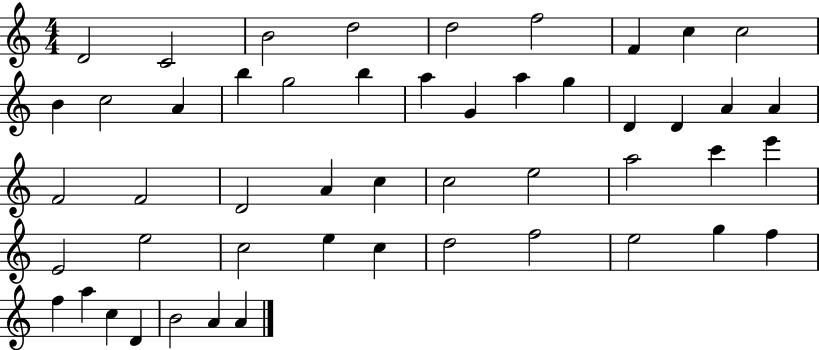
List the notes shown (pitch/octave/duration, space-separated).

D4/h C4/h B4/h D5/h D5/h F5/h F4/q C5/q C5/h B4/q C5/h A4/q B5/q G5/h B5/q A5/q G4/q A5/q G5/q D4/q D4/q A4/q A4/q F4/h F4/h D4/h A4/q C5/q C5/h E5/h A5/h C6/q E6/q E4/h E5/h C5/h E5/q C5/q D5/h F5/h E5/h G5/q F5/q F5/q A5/q C5/q D4/q B4/h A4/q A4/q